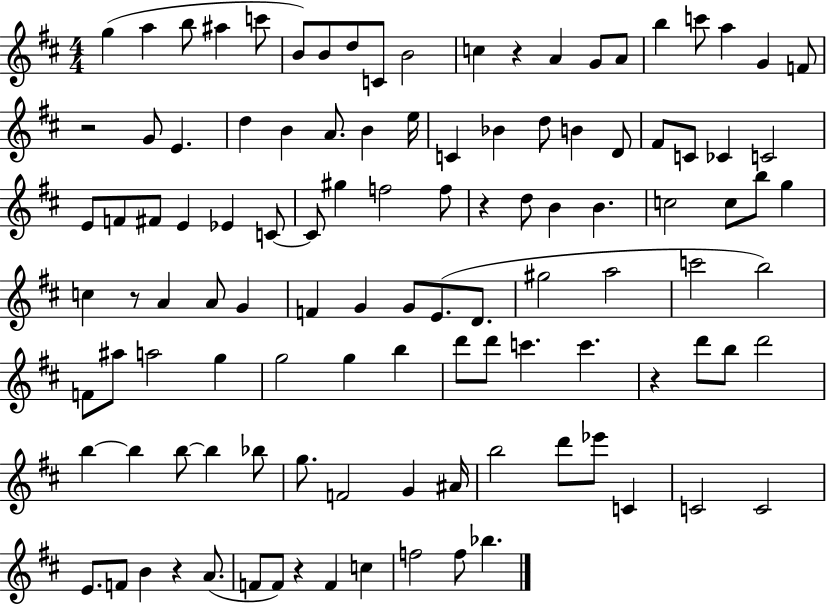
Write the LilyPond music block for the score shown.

{
  \clef treble
  \numericTimeSignature
  \time 4/4
  \key d \major
  g''4( a''4 b''8 ais''4 c'''8 | b'8) b'8 d''8 c'8 b'2 | c''4 r4 a'4 g'8 a'8 | b''4 c'''8 a''4 g'4 f'8 | \break r2 g'8 e'4. | d''4 b'4 a'8. b'4 e''16 | c'4 bes'4 d''8 b'4 d'8 | fis'8 c'8 ces'4 c'2 | \break e'8 f'8 fis'8 e'4 ees'4 c'8~ | c'8 gis''4 f''2 f''8 | r4 d''8 b'4 b'4. | c''2 c''8 b''8 g''4 | \break c''4 r8 a'4 a'8 g'4 | f'4 g'4 g'8 e'8.( d'8. | gis''2 a''2 | c'''2 b''2) | \break f'8 ais''8 a''2 g''4 | g''2 g''4 b''4 | d'''8 d'''8 c'''4. c'''4. | r4 d'''8 b''8 d'''2 | \break b''4~ b''4 b''8~ b''4 bes''8 | g''8. f'2 g'4 ais'16 | b''2 d'''8 ees'''8 c'4 | c'2 c'2 | \break e'8. f'8 b'4 r4 a'8.( | f'8 f'8) r4 f'4 c''4 | f''2 f''8 bes''4. | \bar "|."
}